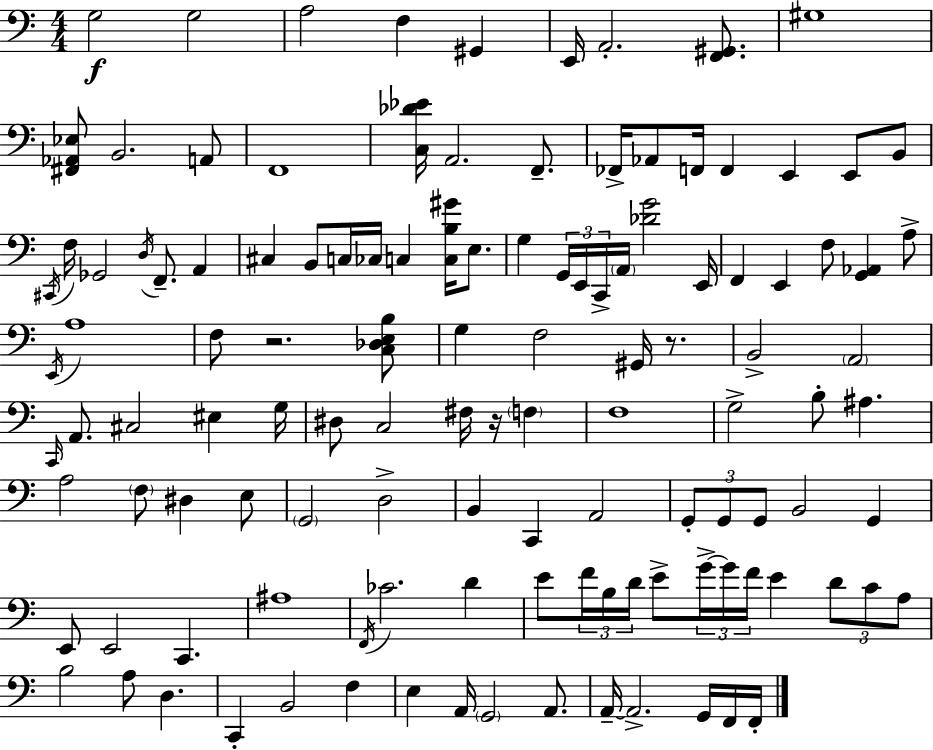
{
  \clef bass
  \numericTimeSignature
  \time 4/4
  \key c \major
  g2\f g2 | a2 f4 gis,4 | e,16 a,2.-. <f, gis,>8. | gis1 | \break <fis, aes, ees>8 b,2. a,8 | f,1 | <c des' ees'>16 a,2. f,8.-- | fes,16-> aes,8 f,16 f,4 e,4 e,8 b,8 | \break \acciaccatura { cis,16 } f16 ges,2 \acciaccatura { d16 } f,8.-- a,4 | cis4 b,8 c16 ces16 c4 <c b gis'>16 e8. | g4 \tuplet 3/2 { g,16 e,16 c,16-> } \parenthesize a,16 <des' g'>2 e,16 | f,4 e,4 f8 <g, aes,>4 a8-> | \break \acciaccatura { e,16 } a1 | f8 r2. <c des e b>8 | g4 f2 gis,16 r8. | b,2-> \parenthesize a,2 | \break \grace { c,16 } a,8. cis2 eis4 g16 | dis8 c2 fis16 r16 \parenthesize f4 | f1 | g2-> b8-. ais4. | \break a2 \parenthesize f8 dis4 e8 | \parenthesize g,2 d2-> | b,4 c,4 a,2 | \tuplet 3/2 { g,8-. g,8 g,8 } b,2 g,4 | \break e,8 e,2 c,4. | ais1 | \acciaccatura { f,16 } ces'2. d'4 | e'8 \tuplet 3/2 { f'16 b16 d'16 } e'8-> \tuplet 3/2 { g'16->~ g'16 f'16 } e'4 \tuplet 3/2 { d'8 c'8 a8 } | \break b2 a8 d4. | c,4-. b,2 f4 | e4 a,16 \parenthesize g,2 a,8. | a,16--~ a,2.-> g,16 f,16 f,16-. | \break \bar "|."
}